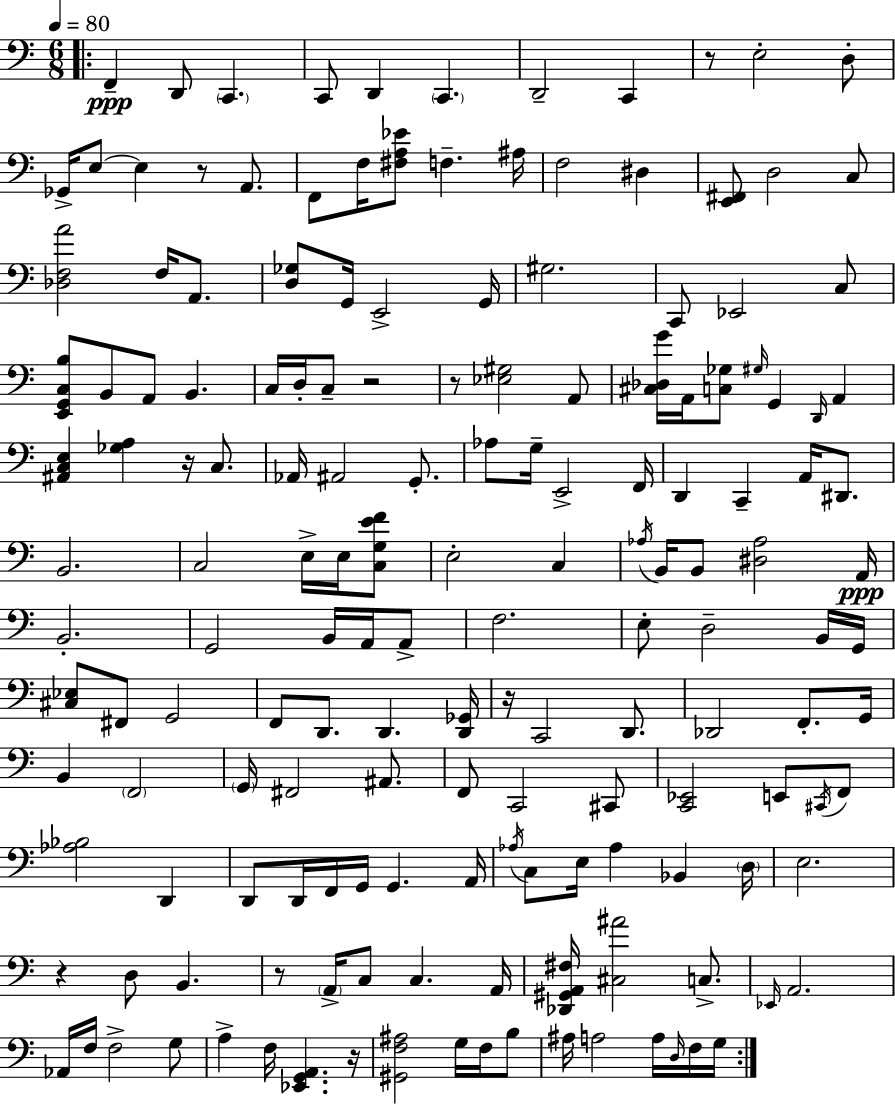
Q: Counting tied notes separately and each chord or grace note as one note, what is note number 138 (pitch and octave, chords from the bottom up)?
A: Ab2